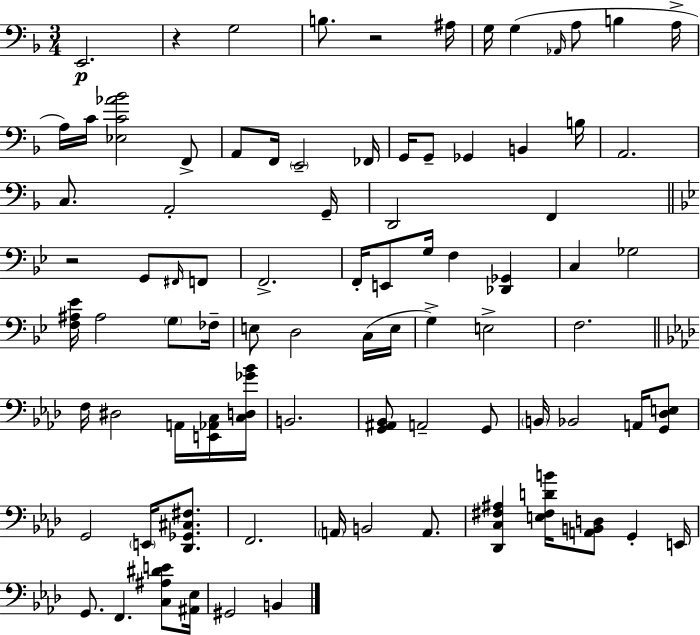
X:1
T:
M:3/4
L:1/8
K:F clef=bass
!p!E,,6 | z2 G,4 | =B,3/2 z4 ^A,/2 | G,/2 (G,2 {_A,,/2} =A, =B,2 !accent!=A,/2 |
A,/2) C/2 [_E,C_AB]4 !accent!F,, | A,, F,,/2 !tenuto!E,,4 _F,,/2 | G,,/2 !tenuto!G,, _G,,2 =B,,2 =B,/2 | A,,6 |
C,3/2 .A,,4 !tenuto!G,,/2 | D,,4 F,,2 ||
K:Gm clef=bass
z4 G,, {^F,,/2} =F,, | !accent!F,,6 | .F,,/2 =E,, G,/2 F,2 [_D,,_G,,]2 | C,2 _G,4 |
[F,^A,E]/2 ^A,4 G, !tenuto!_F,/2 | =E, D,4 (C,/2 =E,/2 | !accent!G,2) !accent!=E,4 | F,6 ||
K:Ab clef=bass
F,/2 ^D,4 =A,,/2 [=E,,_A,,C,]/2 [C,=D,_GB]/2 | =B,,6 | [G,,^A,,B,,] !tenuto!=A,,4 G,, | =B,,/2 _B,,4 =A,,/2 [G,,D,=E,] |
G,,4 =E,,/2 [D,,_G,,^C,^F,]3/2 | F,,6 | =A,,/2 =B,,4 =A,,3/2 | [D,,C,^F,^A,]2 [=E,^F,=D=B]/2 [=A,,=B,,=D,] .G,,2 =E,,/2 |
G,,3/2 F,,3 [C,^A,^D=E] [^A,,_E,]/2 | ^G,,4 =B,,2 |]